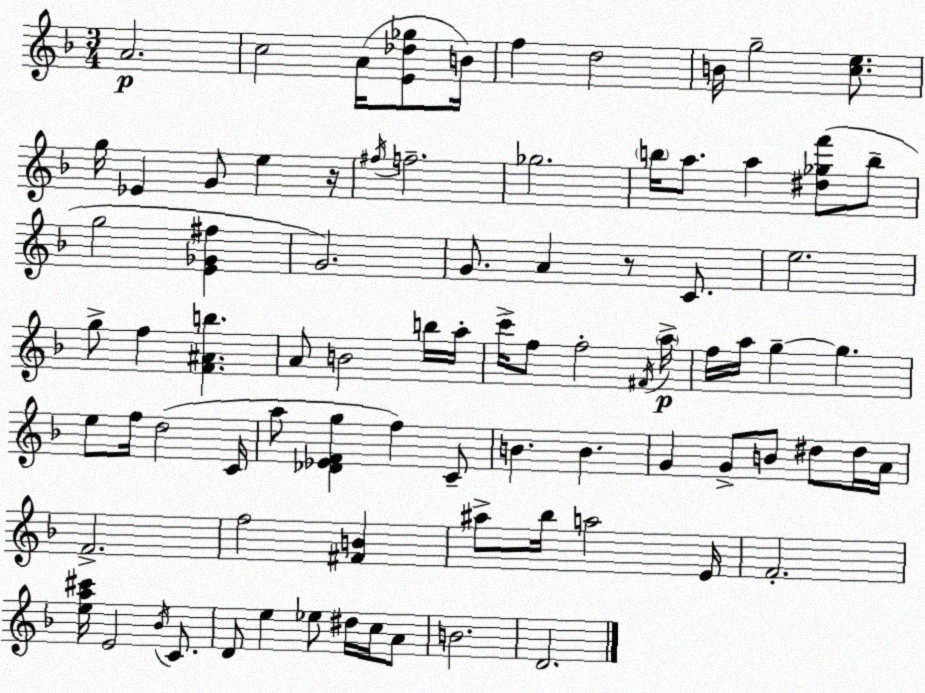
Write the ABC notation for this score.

X:1
T:
M:3/4
L:1/8
K:F
!p!A6 | c4 (A/2 [E_d_g] =B/2) | f2 d4 | =B/2 !tenuto!g4 [ce]3/2 |
g/2 _E2 G =e2 z/2 | {/^f/2} !tenuto!=f6 | _g6 | =b/2 a3/2 a2 ([^d_gf'] !tenuto!=b |
g4 [E_G^f]2 | G6) | G3/2 A2 z C3/2 | e6 |
!accent!g f2 [F^A=b]3 | A =B4 =b/2 .a/2 | !accent!c'/2 f .f4 {/^F/2} !p!!accent!a/2 | f/2 a/2 !tenuto!g2- g3 |
e f/2 (d4 C/2 | a [_D_EFg]2 f2) !tenuto!C | =B3 =B3 | G2 !accent!G =B ^d ^d/2 A/2 |
!accent!F6 | f4 [^F=B]2 | !accent!^a b/2 =a4 E/2 | .F6 |
[ea^c']/2 E4 {/B/2} =C3/2 | D e2 _e ^d/2 c/2 A | =B6 | D6 |]